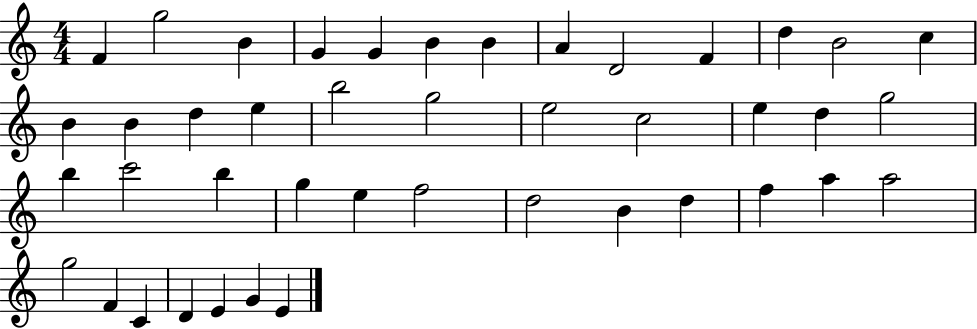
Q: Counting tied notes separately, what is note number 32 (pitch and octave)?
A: B4